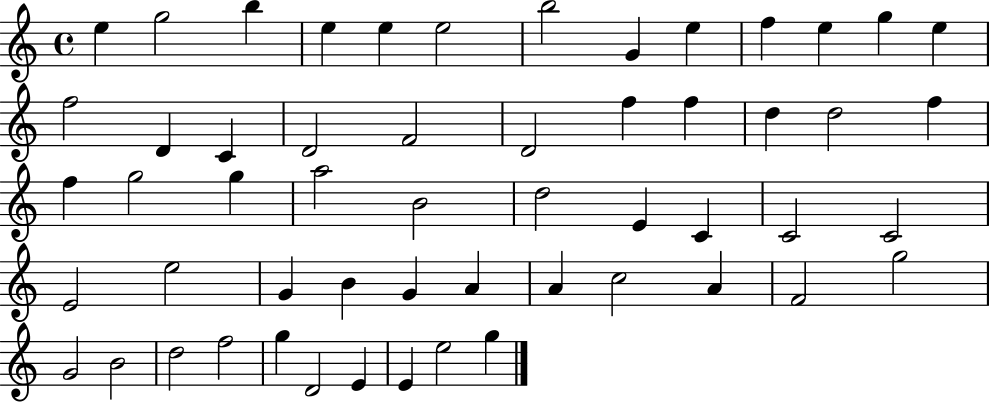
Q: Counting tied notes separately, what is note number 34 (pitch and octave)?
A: C4